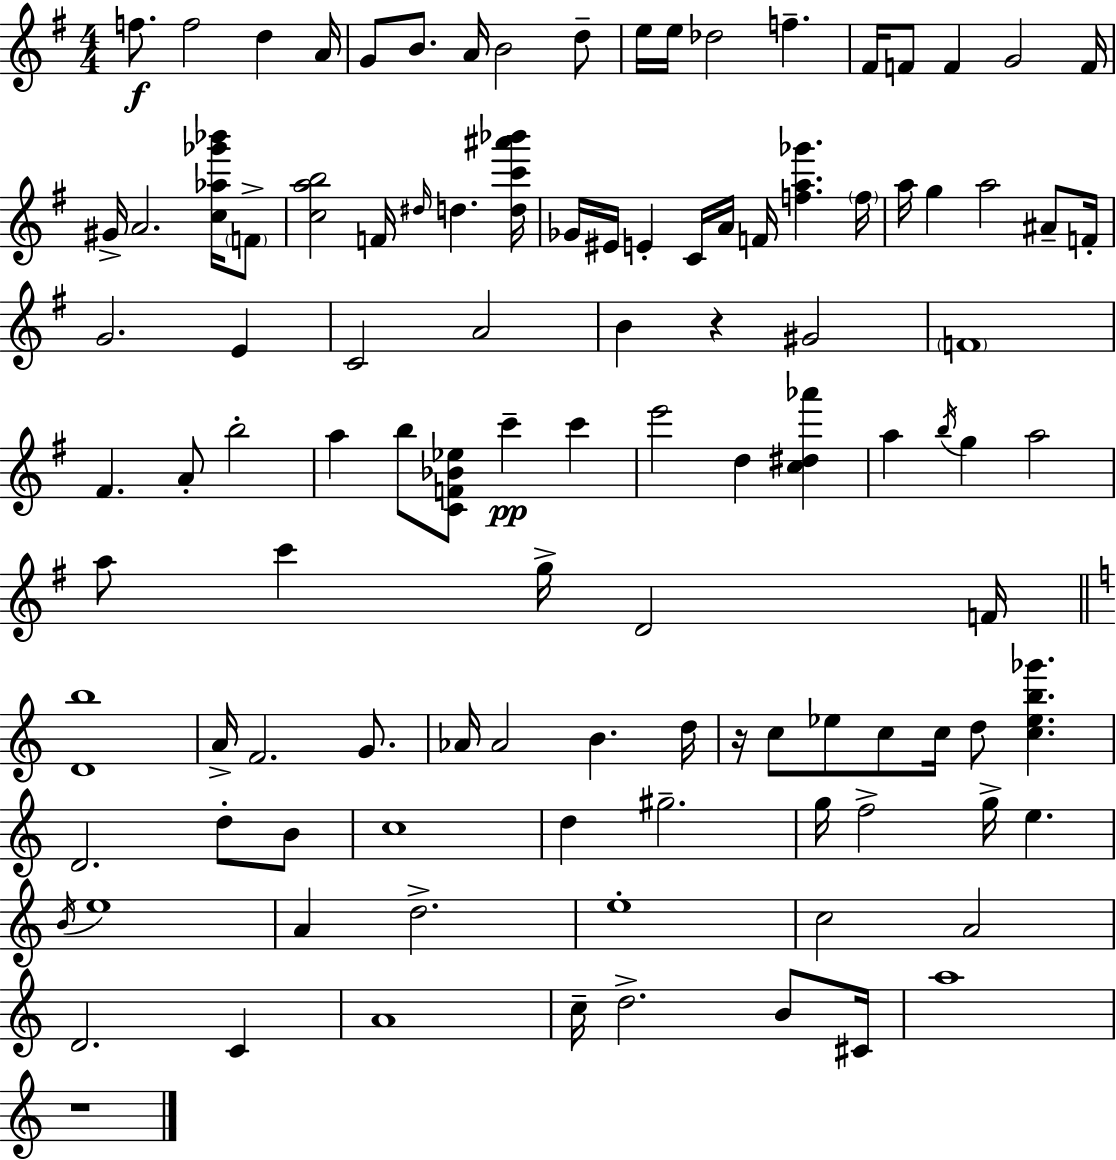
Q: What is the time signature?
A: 4/4